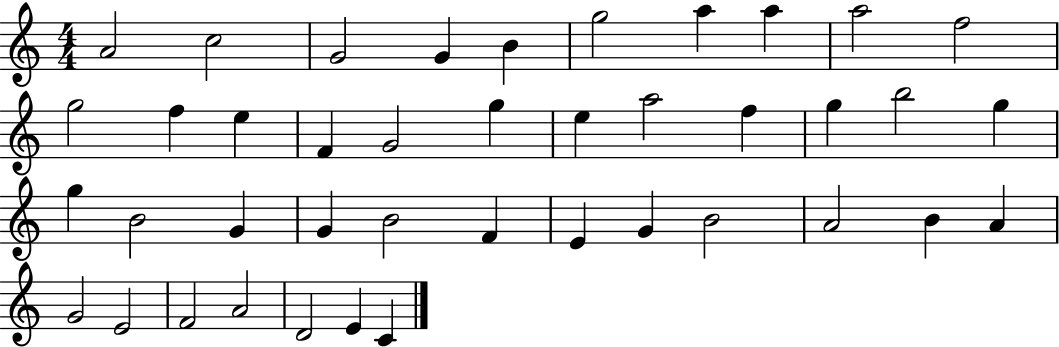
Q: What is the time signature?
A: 4/4